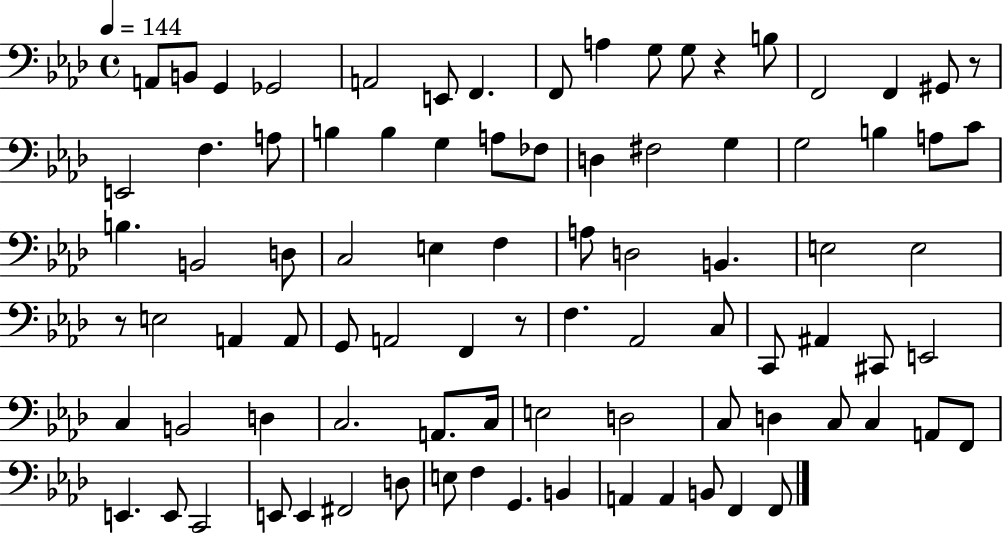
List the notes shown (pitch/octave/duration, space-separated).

A2/e B2/e G2/q Gb2/h A2/h E2/e F2/q. F2/e A3/q G3/e G3/e R/q B3/e F2/h F2/q G#2/e R/e E2/h F3/q. A3/e B3/q B3/q G3/q A3/e Fb3/e D3/q F#3/h G3/q G3/h B3/q A3/e C4/e B3/q. B2/h D3/e C3/h E3/q F3/q A3/e D3/h B2/q. E3/h E3/h R/e E3/h A2/q A2/e G2/e A2/h F2/q R/e F3/q. Ab2/h C3/e C2/e A#2/q C#2/e E2/h C3/q B2/h D3/q C3/h. A2/e. C3/s E3/h D3/h C3/e D3/q C3/e C3/q A2/e F2/e E2/q. E2/e C2/h E2/e E2/q F#2/h D3/e E3/e F3/q G2/q. B2/q A2/q A2/q B2/e F2/q F2/e